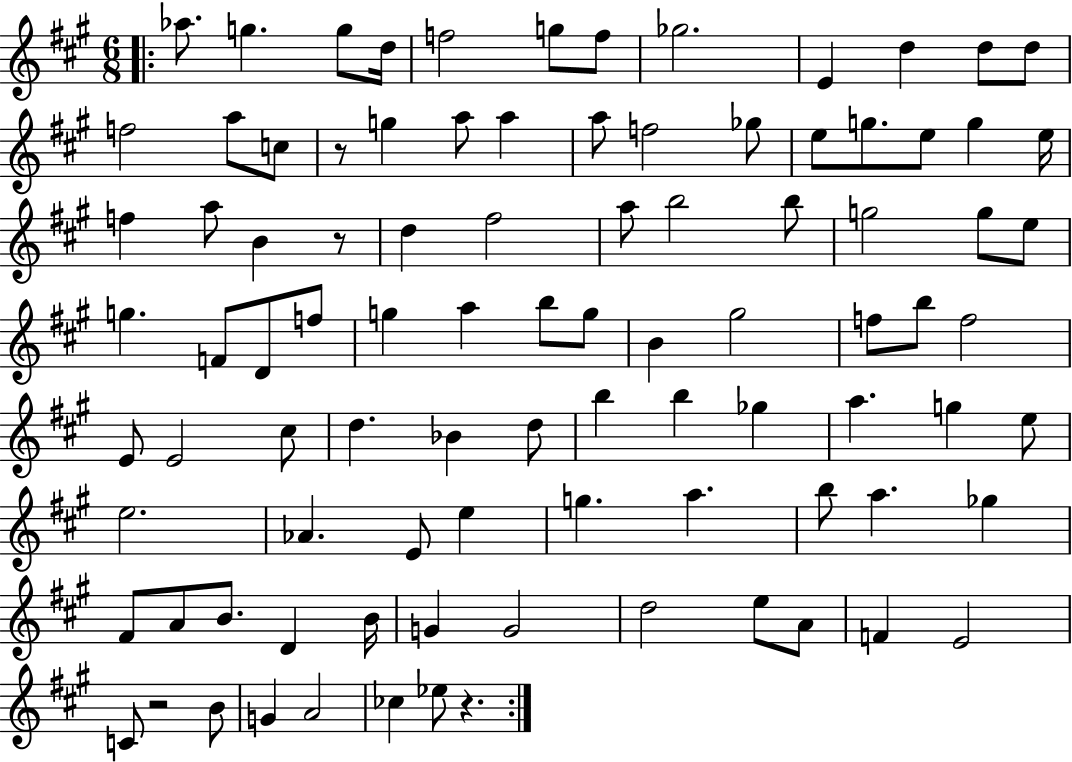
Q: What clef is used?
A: treble